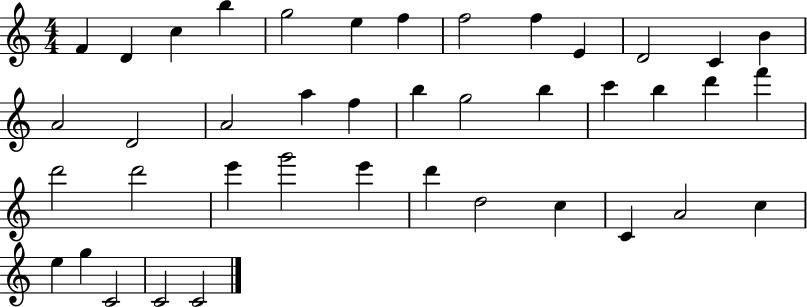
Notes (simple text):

F4/q D4/q C5/q B5/q G5/h E5/q F5/q F5/h F5/q E4/q D4/h C4/q B4/q A4/h D4/h A4/h A5/q F5/q B5/q G5/h B5/q C6/q B5/q D6/q F6/q D6/h D6/h E6/q G6/h E6/q D6/q D5/h C5/q C4/q A4/h C5/q E5/q G5/q C4/h C4/h C4/h